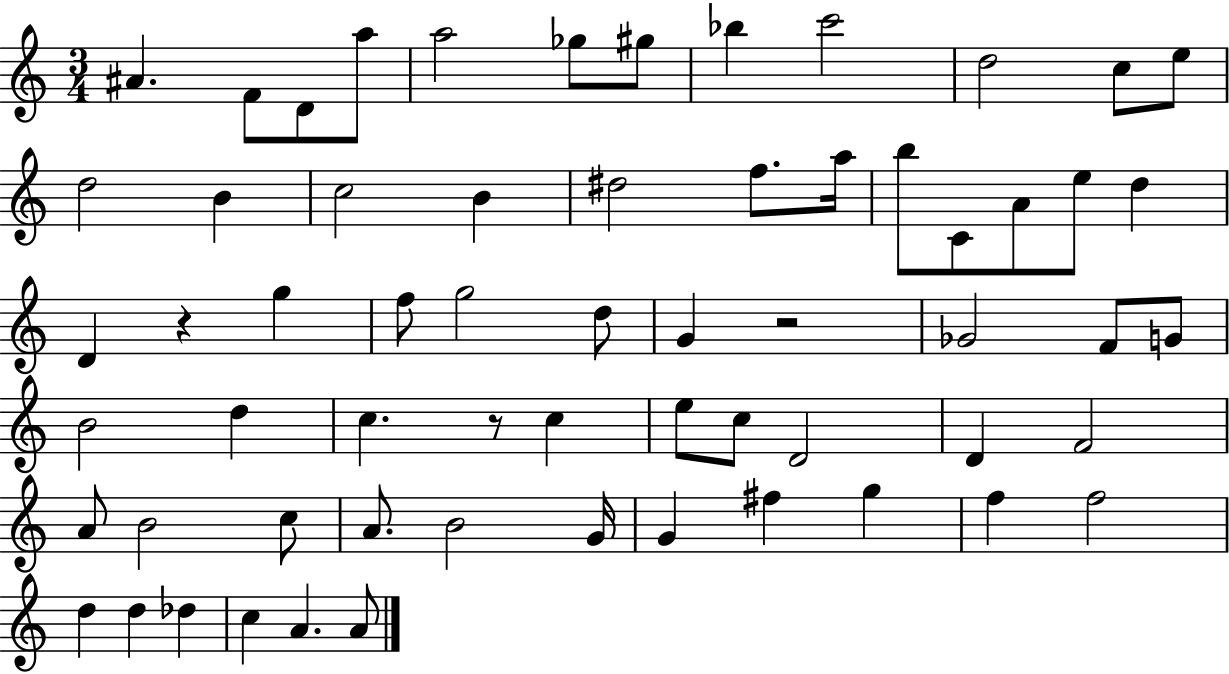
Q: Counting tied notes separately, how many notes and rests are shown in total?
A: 62